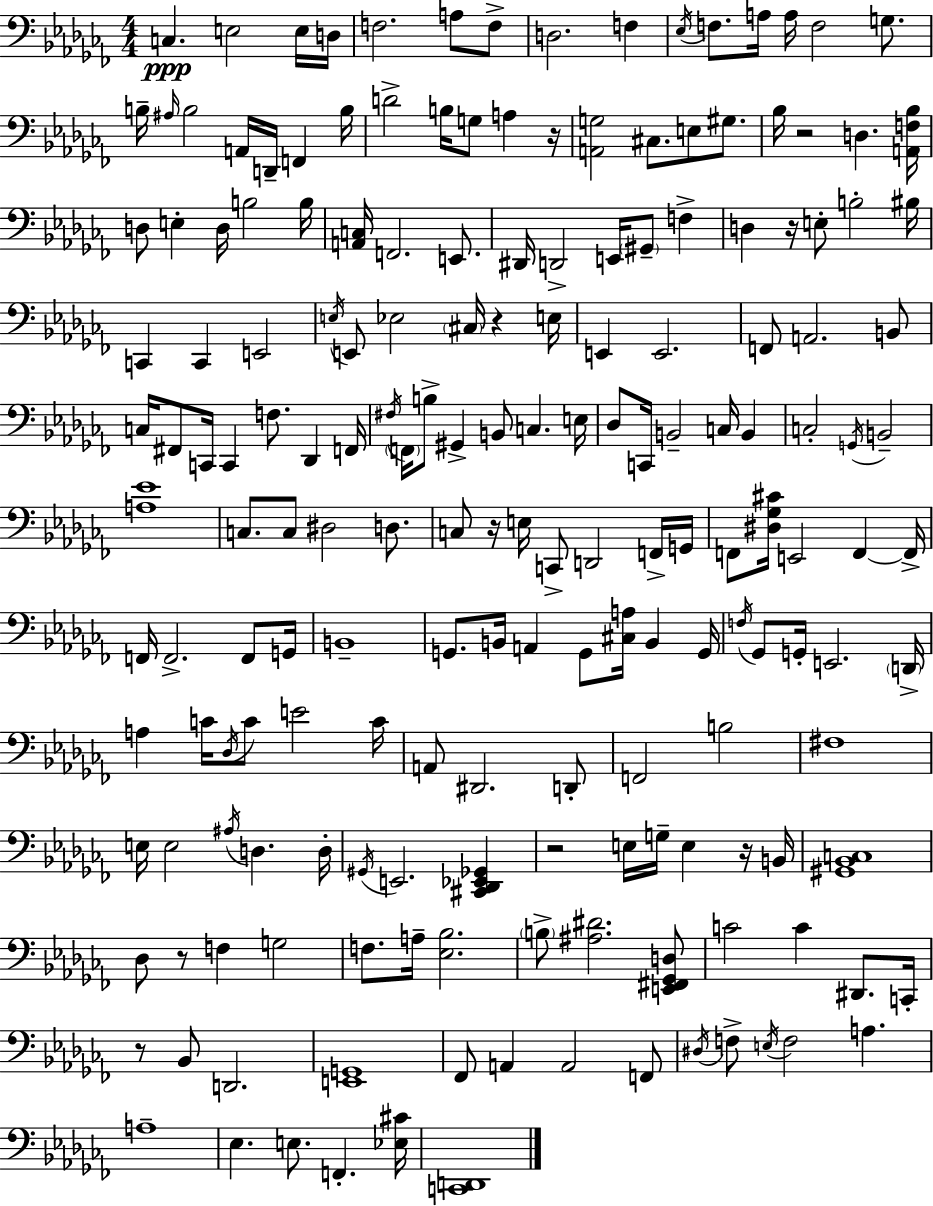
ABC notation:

X:1
T:
M:4/4
L:1/8
K:Abm clef=bass
!ppp!=C,3 =E,4 =E,/2 =D,/2 | =F,6 =A, !accent!=F, | =D,6 =F,2 | {/E,/2} =F,3/2 =A,/2 =A,/2 =F,4 =G,3/2 |
!tenuto!=B,/2 {^A,/2} =B,4 =A,,/2 !tenuto!=D,,/2 =F,,2 =B,/2 | !accent!=D4 =B,/2 =G, =A,2 z/2 | [=A,,=G,]4 ^C,3/2 =E, ^G,3/2 | B,/2 z4 =D,3 [=A,,=F,B,]/2 |
=D, .=E,2 =D,/2 =B,4 =B,/2 | [=A,,=C,]/2 =F,,6 =E,,3/2 | ^D,,/2 !accent!=D,,4 =E,,/2 !tenuto!^G,, !accent!=F,2 | =D,2 z/2 .=E, .=B,4 ^B,/2 |
=C,,2 =C,,2 =E,,4 | {/=E,/2} =E,, _E,4 ^C,/2 z2 =E,/2 | =E,,2 =E,,6 | =F,, =A,,6 =B,, |
=C,/2 ^F,, =C,,/2 =C,,2 =F,3/2 D,,2 =F,,/2 | {/^F,/2} =F,,/2 !accent!=B, !accent!^G,,2 =B,, =C,3 =E,/2 | D, =C,,/2 !tenuto!=B,,4 =C,/2 =B,,2 | .=C,4 {/=G,,/2} !tenuto!=B,,4 |
[=A,E]8 | =C,3/2 =C, ^D,4 =D,3/2 | =C, z/2 =E,/2 !accent!=C,, =D,,4 !accent!=F,,/2 =G,,/2 | =F,, [^D,G,^C]/2 =E,,4 =F,,2- !accent!=F,,/2 |
=F,,/2 !accent!=F,,6 =F,, =G,,/2 | !tenuto!=B,,8 | =G,,3/2 =B,,/2 =A,,2 =G,, [^C,=A,]/2 =B,,2 =G,,/2 | {/=F,/2} G,, .=G,,/2 =E,,6 !accent!=D,,/2 |
=A,2 =C/2 {/D,/2} =C =E4 =C/2 | =A,, ^D,,6 .=D,, | =F,,4 =B,4 | ^F,8 |
=E,/2 =E,4 {/^A,/2} =D,3 .=D,/2 | {/^G,,/2} =E,,6 [^C,,D,,_E,,_G,,]2 | z4 =E,/2 !tenuto!=G,/2 =E,2 z/2 =B,,/2 | [^G,,B,,=C,]8 |
D, z =F,2 =G,4 | =F,3/2 !tenuto!=A,/2 [E,B,]6 | !accent!=B, [^A,^D]6 [=E,,^F,,G,,=D,] | =C4 =C2 ^D,,3/2 .=C,,/2 |
z B,, =D,,6 | [=E,,=G,,]8 | F,, =A,,2 =A,,4 =F,, | {/^D,/2} !accent!=F, {/=E,/2} =F,4 =A,3 |
!tenuto!=A,8 | E,3 =E,3/2 .=F,,3 [_E,^C]/2 | [=C,,=D,,]8 |]